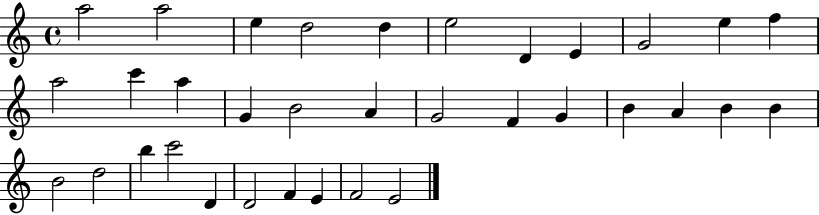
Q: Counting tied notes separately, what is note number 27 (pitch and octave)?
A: B5